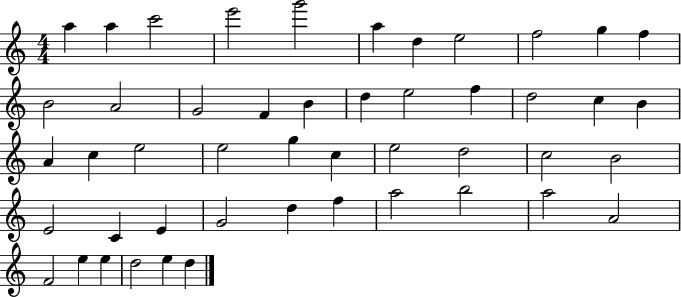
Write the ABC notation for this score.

X:1
T:
M:4/4
L:1/8
K:C
a2 a2 c'4 | e'4 g'4 | a2 d2 e4 | f4 g2 f2 |
B4 A4 | G4 F2 B2 | d2 e4 f2 | d4 c2 B2 |
A2 c2 e4 | e4 g2 c2 | e4 d4 | c4 B4 |
E4 C2 E2 | G4 d2 f2 | a4 b4 | a4 A4 |
F4 e2 e2 | d4 e2 d2 |]